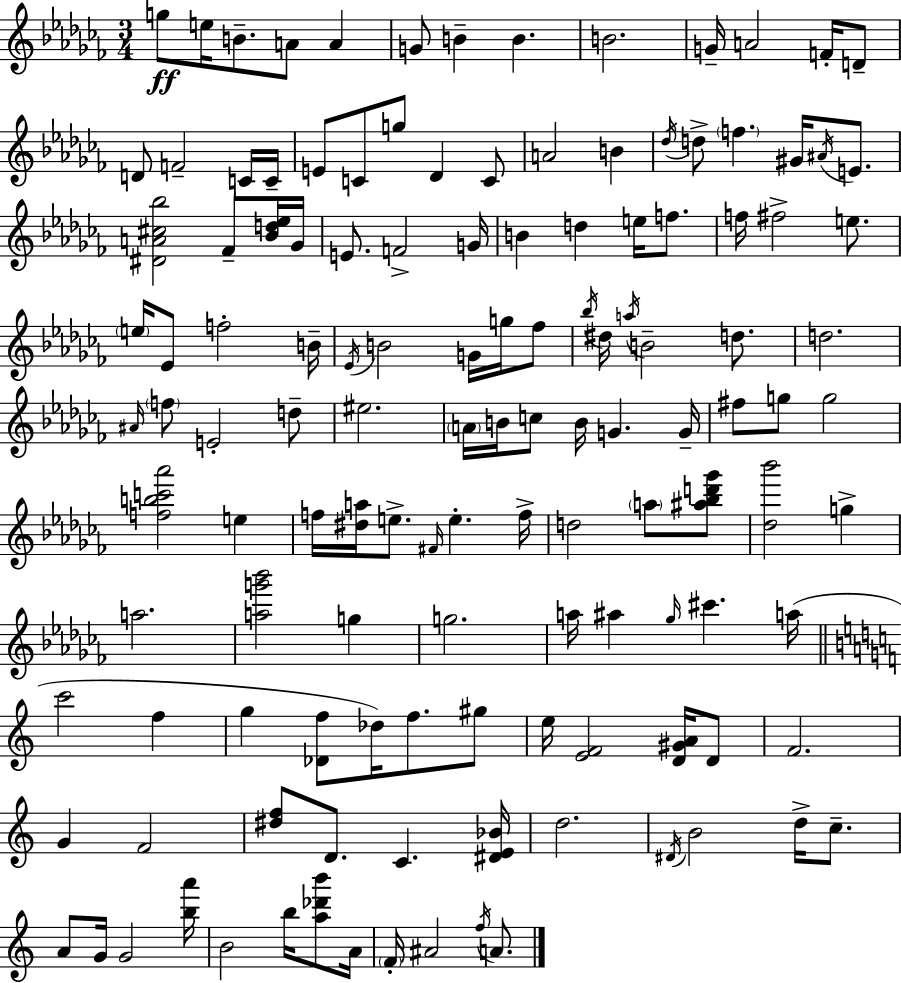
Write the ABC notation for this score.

X:1
T:
M:3/4
L:1/8
K:Abm
!ff!=g =e/2 !tenuto!=B3/2 =A =A2 | =G !tenuto!=B2 =B3 | =B6 | !tenuto!=G/2 =A4 .=F/2 !tenuto!=D |
=D !tenuto!=F4 =C/2 !tenuto!=C/2 | =E =C =g D2 =C | =A4 =B2 | {/d/2} !accent!=d =f3 ^G/2 {/^A/2} =E3/2 |
[^D=A^cb]4 !tenuto!F [B=de]/2 G/2 | =E3/2 !accent!=F4 =G/2 | =B2 =d2 =e/2 =f3/2 | =f/2 !accent!^f4 =e3/2 |
=e/2 _E .=f4 !tenuto!=B/2 | {/E/2} =B4 =G/2 =g/2 f | {/b/2} ^d/2 {/=a/2} !tenuto!=B4 =d3/2 | =d6 |
{^A/2} =f .=E4 !tenuto!=d | ^e6 | =A/2 =B/2 =c =B/2 =G3 !tenuto!=G/2 | ^f =g =g4 |
[=f=b=c'a']4 =e2 | =f/2 [^d=a]/2 !accent!=e3/2 {^F/2} .=e3 !accent!=f/2 | =d4 =a [^ab=d'g'] | [db']4 !accent!=g2 |
=a6 | [=a=g'b']4 =g2 | =g6 | =a/2 ^a2 {g/2} ^c'3 (=a/2 ||
K:C
c'4 f2 | g2 [_Df] _d/2) f3/2 ^g | e/2 [EF]4 [D^GA]/2 D | F6 |
G2 F4 | [^df] =D3/2 C3 [^DE_B]/2 | d6 | {/^D/2} B4 !accent!=d/2 !tenuto!c3/2 |
A G/2 G4 [ba']/2 | B4 b/2 [a_d'b'] A/2 | .F/2 ^A4 {/f/2} =A3/2 |]